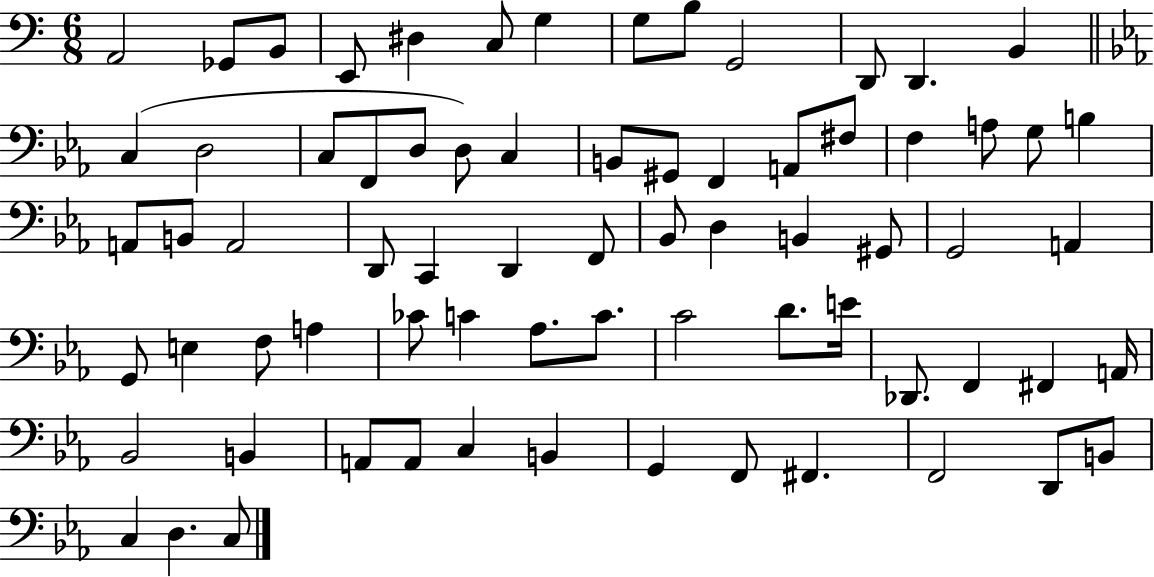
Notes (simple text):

A2/h Gb2/e B2/e E2/e D#3/q C3/e G3/q G3/e B3/e G2/h D2/e D2/q. B2/q C3/q D3/h C3/e F2/e D3/e D3/e C3/q B2/e G#2/e F2/q A2/e F#3/e F3/q A3/e G3/e B3/q A2/e B2/e A2/h D2/e C2/q D2/q F2/e Bb2/e D3/q B2/q G#2/e G2/h A2/q G2/e E3/q F3/e A3/q Cb4/e C4/q Ab3/e. C4/e. C4/h D4/e. E4/s Db2/e. F2/q F#2/q A2/s Bb2/h B2/q A2/e A2/e C3/q B2/q G2/q F2/e F#2/q. F2/h D2/e B2/e C3/q D3/q. C3/e